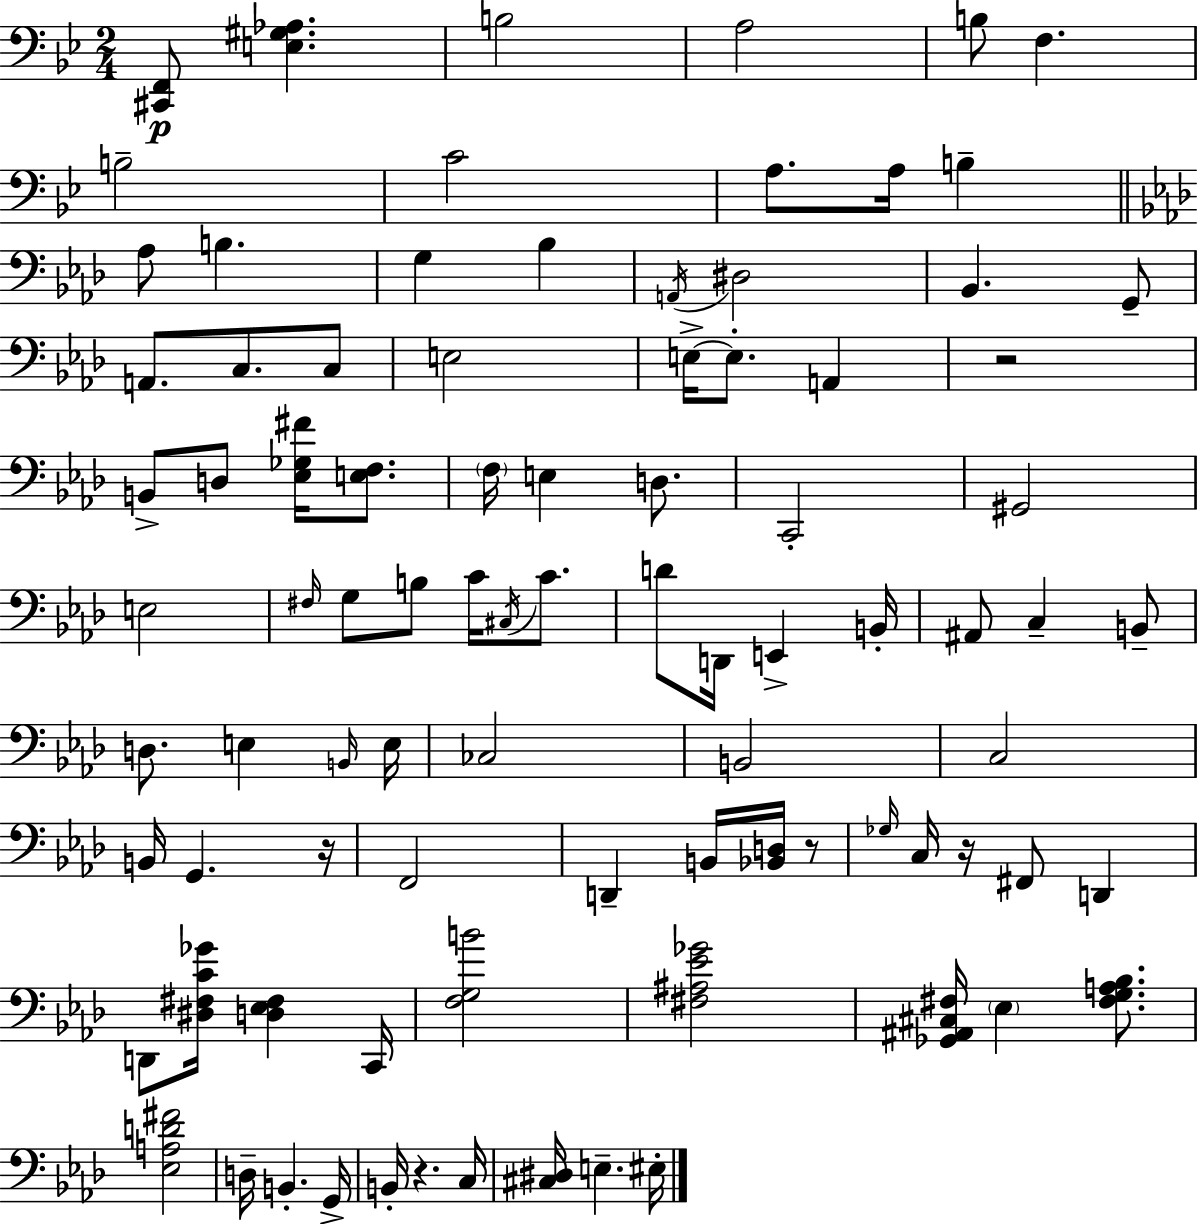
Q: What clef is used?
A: bass